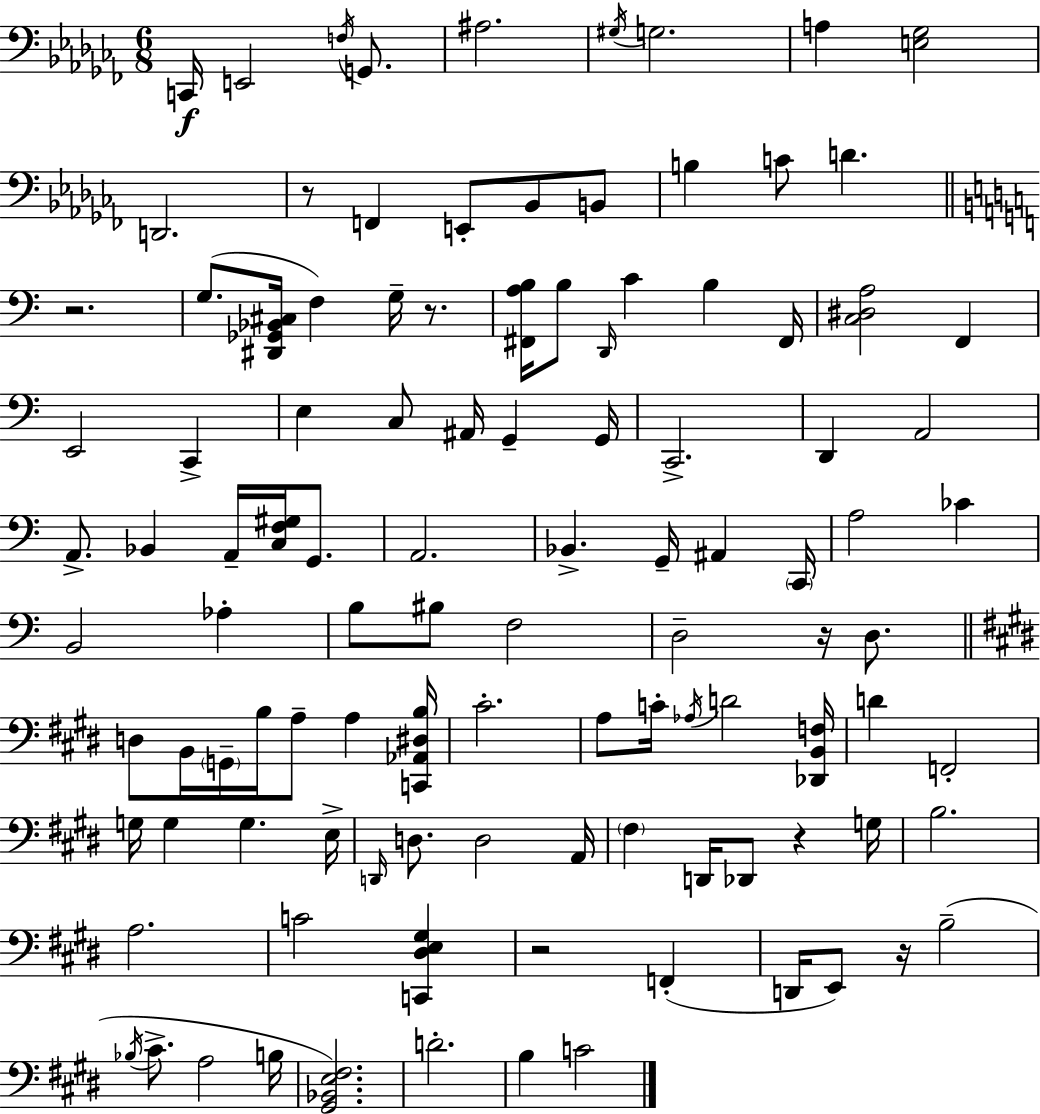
{
  \clef bass
  \numericTimeSignature
  \time 6/8
  \key aes \minor
  c,16\f e,2 \acciaccatura { f16 } g,8. | ais2. | \acciaccatura { gis16 } g2. | a4 <e ges>2 | \break d,2. | r8 f,4 e,8-. bes,8 b,8 | b4 c'8 d'4. | \bar "||" \break \key c \major r2. | g8.( <dis, ges, bes, cis>16 f4) g16-- r8. | <fis, a b>16 b8 \grace { d,16 } c'4 b4 fis,16 | <c dis a>2 f,4 | \break e,2 c,4-> | e4 c8 ais,16 g,4-- g,16 | c,2.-> | d,4 a,2 | \break a,8.-> bes,4 a,16-- <c f gis>16 g,8. | a,2. | bes,4.-> g,16-- ais,4 \parenthesize c,16 | a2 ces'4 | \break b,2 aes4-. | b8 bis8 f2 | d2-- r16 d8. | \bar "||" \break \key e \major d8 b,16 \parenthesize g,16-- b16 a8-- a4 <c, aes, dis b>16 | cis'2.-. | a8 c'16-. \acciaccatura { aes16 } d'2 <des, b, f>16 | d'4 f,2-. | \break g16 g4 g4. e16-> | \grace { d,16 } d8. d2 a,16 | \parenthesize fis4 d,16 des,8 r4 g16 | b2. | \break a2. | c'2 <c, dis e gis>4 | r2 f,4-.( | d,16 e,8) r16 b2--( | \break \acciaccatura { bes16 } cis'8.-> a2 b16 | <gis, bes, e fis>2.) | d'2.-. | b4 c'2 | \break \bar "|."
}